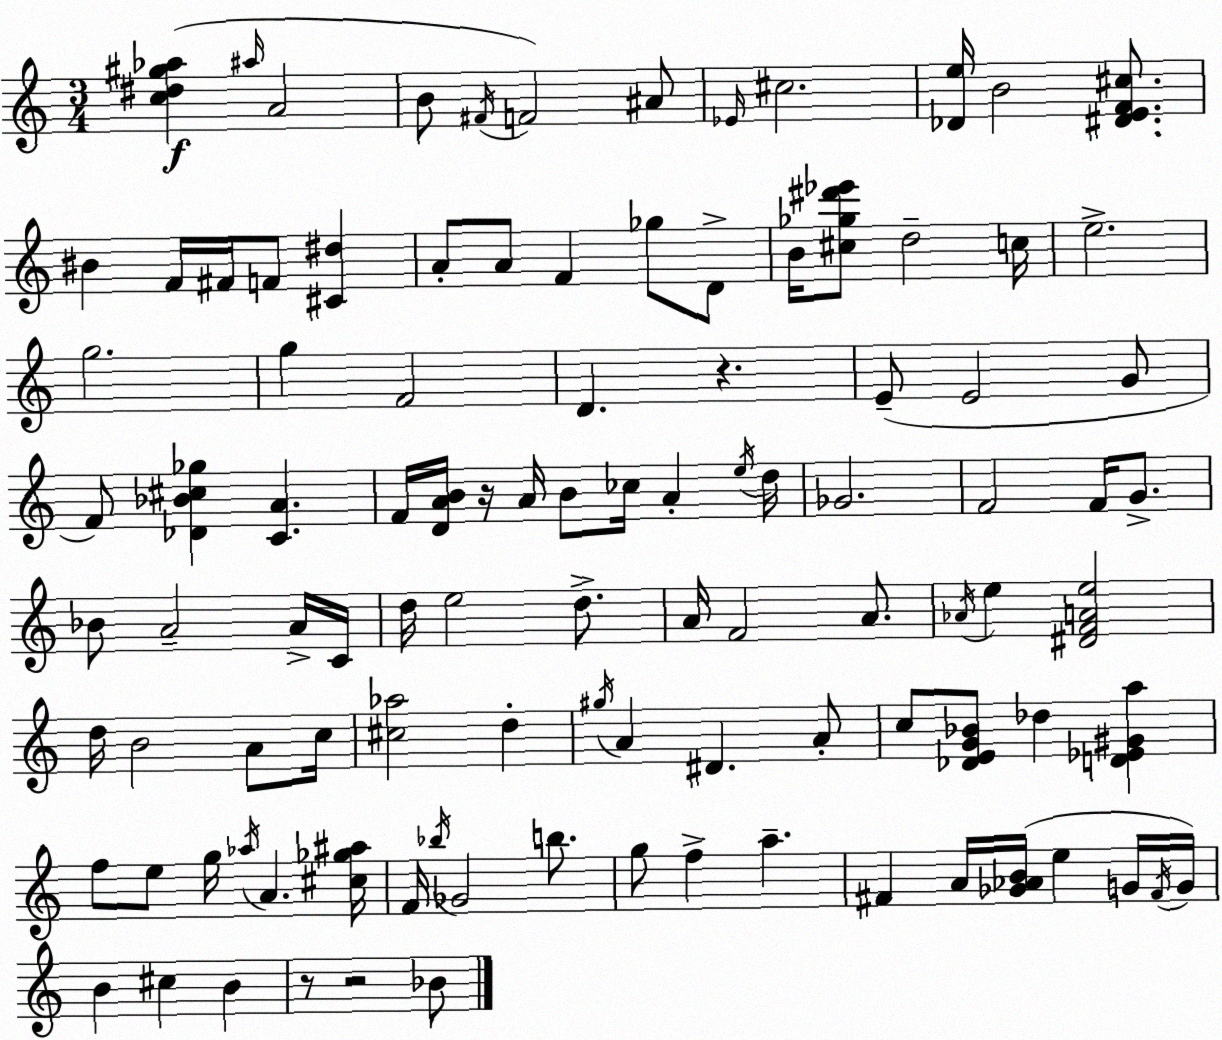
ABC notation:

X:1
T:
M:3/4
L:1/8
K:Am
(!f![c^d^g_a]2 {^a/2} =A4 | B {/^F/2} =F4) ^A | {_E/2} ^c6 | [_De]/2 B4 [^DEF^c]3/2 |
^B2 F/2 ^F/2 =F [^C^d]2 | .A A F2 _g !accent!D | B/2 [^c_g^d'_e'] !tenuto!=d4 =c/2 | !accent!e6 |
g6 | g2 F4 | D3 z3 | (!tenuto!E E4 G |
F) [_D_B^c_g]2 [=CA]3 | F/2 [DAB]/2 z/2 A/2 B _c/2 .A2 {/e/2} d/2 | _G6 | F4 F/2 !accent!G3/2 |
_B !tenuto!A4 !accent!A/2 C/2 | d/2 e4 !accent!d3/2 | A/2 F4 A3/2 | {/_A/2} e2 [^DF=Ae]4 |
d/2 B4 A c/2 | [^c_a]4 .d2 | {/^g/2} A2 ^D3 .A | c [_DEG_B] _d2 [=D_E^Ga]2 |
f e g/2 {/_a/2} =A3 [^c_g^a]/2 | F/2 {/_b/2} _G4 =b3/2 | g !accent!f2 !tenuto!a3 | ^F2 A/2 ([_G_AB]/2 e2 =G/2 {/^F/2} =G/2) |
B2 ^c2 B2 | z z4 _B |]